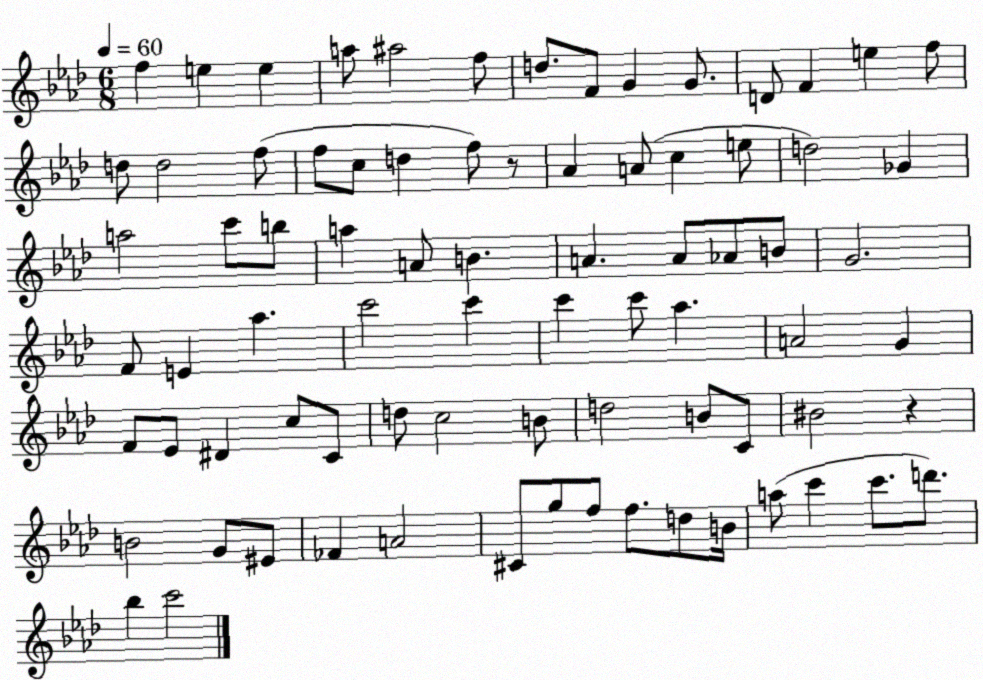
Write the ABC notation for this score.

X:1
T:
M:6/8
L:1/8
Q:1/4=60
K:Ab
f2 =e2 =e2 | =a ^a4 f | =d3/2 F G2 G3/2 | =D F2 =e2 f |
=d =d4 (f | f c =d2 f) z | A2 (=A c2 =e | =d4) _G2 |
=a4 c' =b | =a2 =A =B3 | =A3 =A _A =B | G6 |
F =E2 a3 | c'4 c'2 | c'2 c' a3 | =A4 G2 |
F E ^D2 c C | =d c4 =B | =d4 =B C | ^B4 z2 |
=B4 G ^E | _F2 =A4 | ^C g f f3/2 =d =B/2 | (=a c'2 c'3/2 =d'3/2) |
b2 c'4 |]